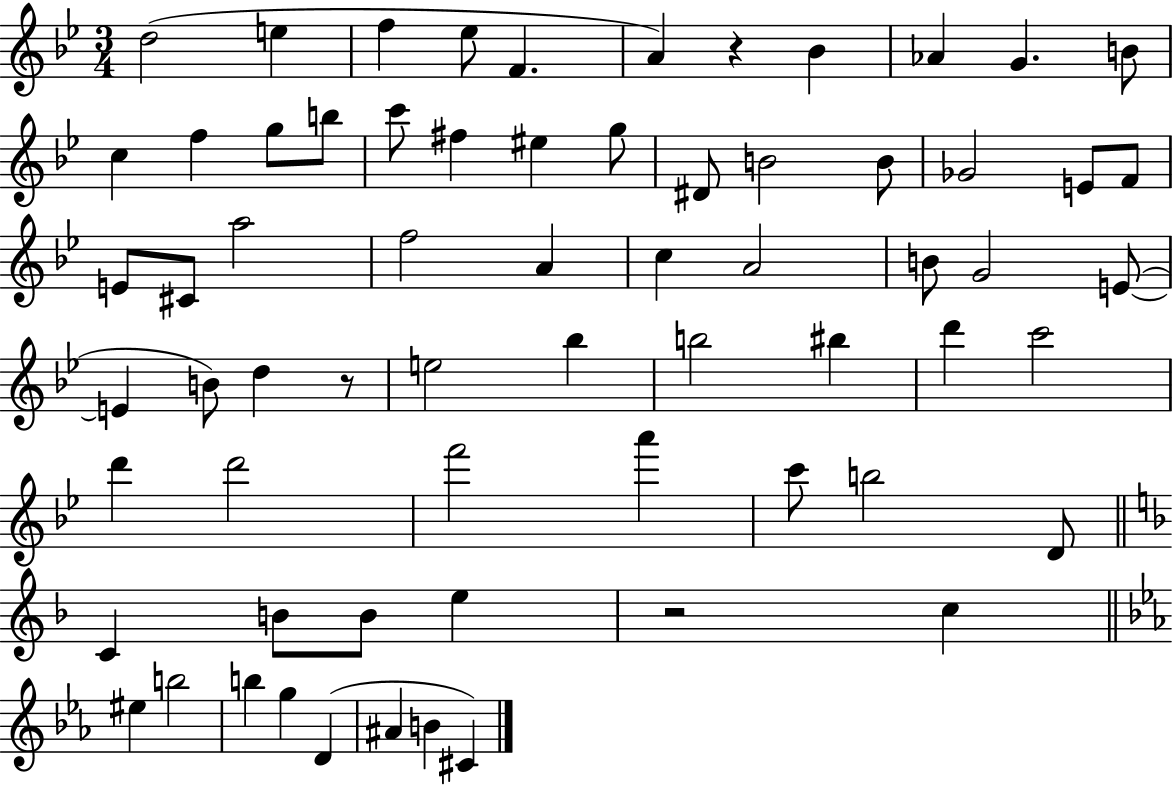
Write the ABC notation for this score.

X:1
T:
M:3/4
L:1/8
K:Bb
(d4 =e2 | f2 e F3 | A2) z2 B2 | _A2 G3 =B |
c2 f2 g =b | c' ^f2 ^e2 g | ^D =B4 =B | _G4 =E F |
=E ^C a4 | f4 A2 | c2 A4 | =B G4 (=E- |
=E2 =B) d2 z | =e4 b2 | =b4 ^b2 | d'2 c'4 |
d'2 d'4 | f'4 a'2 | c' =b4 D ||
K:F
C2 =B =B e2 | z4 c2 ||
K:Cm
^e2 =b4 | =b2 g2 (D2 | ^A2 =B2 ^C2) |]